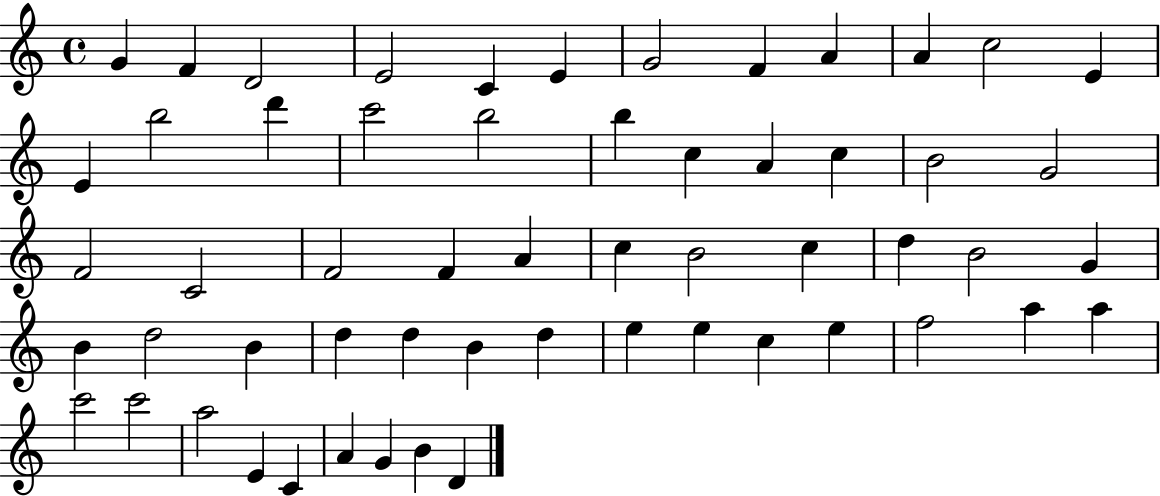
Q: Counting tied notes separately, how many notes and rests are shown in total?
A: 57